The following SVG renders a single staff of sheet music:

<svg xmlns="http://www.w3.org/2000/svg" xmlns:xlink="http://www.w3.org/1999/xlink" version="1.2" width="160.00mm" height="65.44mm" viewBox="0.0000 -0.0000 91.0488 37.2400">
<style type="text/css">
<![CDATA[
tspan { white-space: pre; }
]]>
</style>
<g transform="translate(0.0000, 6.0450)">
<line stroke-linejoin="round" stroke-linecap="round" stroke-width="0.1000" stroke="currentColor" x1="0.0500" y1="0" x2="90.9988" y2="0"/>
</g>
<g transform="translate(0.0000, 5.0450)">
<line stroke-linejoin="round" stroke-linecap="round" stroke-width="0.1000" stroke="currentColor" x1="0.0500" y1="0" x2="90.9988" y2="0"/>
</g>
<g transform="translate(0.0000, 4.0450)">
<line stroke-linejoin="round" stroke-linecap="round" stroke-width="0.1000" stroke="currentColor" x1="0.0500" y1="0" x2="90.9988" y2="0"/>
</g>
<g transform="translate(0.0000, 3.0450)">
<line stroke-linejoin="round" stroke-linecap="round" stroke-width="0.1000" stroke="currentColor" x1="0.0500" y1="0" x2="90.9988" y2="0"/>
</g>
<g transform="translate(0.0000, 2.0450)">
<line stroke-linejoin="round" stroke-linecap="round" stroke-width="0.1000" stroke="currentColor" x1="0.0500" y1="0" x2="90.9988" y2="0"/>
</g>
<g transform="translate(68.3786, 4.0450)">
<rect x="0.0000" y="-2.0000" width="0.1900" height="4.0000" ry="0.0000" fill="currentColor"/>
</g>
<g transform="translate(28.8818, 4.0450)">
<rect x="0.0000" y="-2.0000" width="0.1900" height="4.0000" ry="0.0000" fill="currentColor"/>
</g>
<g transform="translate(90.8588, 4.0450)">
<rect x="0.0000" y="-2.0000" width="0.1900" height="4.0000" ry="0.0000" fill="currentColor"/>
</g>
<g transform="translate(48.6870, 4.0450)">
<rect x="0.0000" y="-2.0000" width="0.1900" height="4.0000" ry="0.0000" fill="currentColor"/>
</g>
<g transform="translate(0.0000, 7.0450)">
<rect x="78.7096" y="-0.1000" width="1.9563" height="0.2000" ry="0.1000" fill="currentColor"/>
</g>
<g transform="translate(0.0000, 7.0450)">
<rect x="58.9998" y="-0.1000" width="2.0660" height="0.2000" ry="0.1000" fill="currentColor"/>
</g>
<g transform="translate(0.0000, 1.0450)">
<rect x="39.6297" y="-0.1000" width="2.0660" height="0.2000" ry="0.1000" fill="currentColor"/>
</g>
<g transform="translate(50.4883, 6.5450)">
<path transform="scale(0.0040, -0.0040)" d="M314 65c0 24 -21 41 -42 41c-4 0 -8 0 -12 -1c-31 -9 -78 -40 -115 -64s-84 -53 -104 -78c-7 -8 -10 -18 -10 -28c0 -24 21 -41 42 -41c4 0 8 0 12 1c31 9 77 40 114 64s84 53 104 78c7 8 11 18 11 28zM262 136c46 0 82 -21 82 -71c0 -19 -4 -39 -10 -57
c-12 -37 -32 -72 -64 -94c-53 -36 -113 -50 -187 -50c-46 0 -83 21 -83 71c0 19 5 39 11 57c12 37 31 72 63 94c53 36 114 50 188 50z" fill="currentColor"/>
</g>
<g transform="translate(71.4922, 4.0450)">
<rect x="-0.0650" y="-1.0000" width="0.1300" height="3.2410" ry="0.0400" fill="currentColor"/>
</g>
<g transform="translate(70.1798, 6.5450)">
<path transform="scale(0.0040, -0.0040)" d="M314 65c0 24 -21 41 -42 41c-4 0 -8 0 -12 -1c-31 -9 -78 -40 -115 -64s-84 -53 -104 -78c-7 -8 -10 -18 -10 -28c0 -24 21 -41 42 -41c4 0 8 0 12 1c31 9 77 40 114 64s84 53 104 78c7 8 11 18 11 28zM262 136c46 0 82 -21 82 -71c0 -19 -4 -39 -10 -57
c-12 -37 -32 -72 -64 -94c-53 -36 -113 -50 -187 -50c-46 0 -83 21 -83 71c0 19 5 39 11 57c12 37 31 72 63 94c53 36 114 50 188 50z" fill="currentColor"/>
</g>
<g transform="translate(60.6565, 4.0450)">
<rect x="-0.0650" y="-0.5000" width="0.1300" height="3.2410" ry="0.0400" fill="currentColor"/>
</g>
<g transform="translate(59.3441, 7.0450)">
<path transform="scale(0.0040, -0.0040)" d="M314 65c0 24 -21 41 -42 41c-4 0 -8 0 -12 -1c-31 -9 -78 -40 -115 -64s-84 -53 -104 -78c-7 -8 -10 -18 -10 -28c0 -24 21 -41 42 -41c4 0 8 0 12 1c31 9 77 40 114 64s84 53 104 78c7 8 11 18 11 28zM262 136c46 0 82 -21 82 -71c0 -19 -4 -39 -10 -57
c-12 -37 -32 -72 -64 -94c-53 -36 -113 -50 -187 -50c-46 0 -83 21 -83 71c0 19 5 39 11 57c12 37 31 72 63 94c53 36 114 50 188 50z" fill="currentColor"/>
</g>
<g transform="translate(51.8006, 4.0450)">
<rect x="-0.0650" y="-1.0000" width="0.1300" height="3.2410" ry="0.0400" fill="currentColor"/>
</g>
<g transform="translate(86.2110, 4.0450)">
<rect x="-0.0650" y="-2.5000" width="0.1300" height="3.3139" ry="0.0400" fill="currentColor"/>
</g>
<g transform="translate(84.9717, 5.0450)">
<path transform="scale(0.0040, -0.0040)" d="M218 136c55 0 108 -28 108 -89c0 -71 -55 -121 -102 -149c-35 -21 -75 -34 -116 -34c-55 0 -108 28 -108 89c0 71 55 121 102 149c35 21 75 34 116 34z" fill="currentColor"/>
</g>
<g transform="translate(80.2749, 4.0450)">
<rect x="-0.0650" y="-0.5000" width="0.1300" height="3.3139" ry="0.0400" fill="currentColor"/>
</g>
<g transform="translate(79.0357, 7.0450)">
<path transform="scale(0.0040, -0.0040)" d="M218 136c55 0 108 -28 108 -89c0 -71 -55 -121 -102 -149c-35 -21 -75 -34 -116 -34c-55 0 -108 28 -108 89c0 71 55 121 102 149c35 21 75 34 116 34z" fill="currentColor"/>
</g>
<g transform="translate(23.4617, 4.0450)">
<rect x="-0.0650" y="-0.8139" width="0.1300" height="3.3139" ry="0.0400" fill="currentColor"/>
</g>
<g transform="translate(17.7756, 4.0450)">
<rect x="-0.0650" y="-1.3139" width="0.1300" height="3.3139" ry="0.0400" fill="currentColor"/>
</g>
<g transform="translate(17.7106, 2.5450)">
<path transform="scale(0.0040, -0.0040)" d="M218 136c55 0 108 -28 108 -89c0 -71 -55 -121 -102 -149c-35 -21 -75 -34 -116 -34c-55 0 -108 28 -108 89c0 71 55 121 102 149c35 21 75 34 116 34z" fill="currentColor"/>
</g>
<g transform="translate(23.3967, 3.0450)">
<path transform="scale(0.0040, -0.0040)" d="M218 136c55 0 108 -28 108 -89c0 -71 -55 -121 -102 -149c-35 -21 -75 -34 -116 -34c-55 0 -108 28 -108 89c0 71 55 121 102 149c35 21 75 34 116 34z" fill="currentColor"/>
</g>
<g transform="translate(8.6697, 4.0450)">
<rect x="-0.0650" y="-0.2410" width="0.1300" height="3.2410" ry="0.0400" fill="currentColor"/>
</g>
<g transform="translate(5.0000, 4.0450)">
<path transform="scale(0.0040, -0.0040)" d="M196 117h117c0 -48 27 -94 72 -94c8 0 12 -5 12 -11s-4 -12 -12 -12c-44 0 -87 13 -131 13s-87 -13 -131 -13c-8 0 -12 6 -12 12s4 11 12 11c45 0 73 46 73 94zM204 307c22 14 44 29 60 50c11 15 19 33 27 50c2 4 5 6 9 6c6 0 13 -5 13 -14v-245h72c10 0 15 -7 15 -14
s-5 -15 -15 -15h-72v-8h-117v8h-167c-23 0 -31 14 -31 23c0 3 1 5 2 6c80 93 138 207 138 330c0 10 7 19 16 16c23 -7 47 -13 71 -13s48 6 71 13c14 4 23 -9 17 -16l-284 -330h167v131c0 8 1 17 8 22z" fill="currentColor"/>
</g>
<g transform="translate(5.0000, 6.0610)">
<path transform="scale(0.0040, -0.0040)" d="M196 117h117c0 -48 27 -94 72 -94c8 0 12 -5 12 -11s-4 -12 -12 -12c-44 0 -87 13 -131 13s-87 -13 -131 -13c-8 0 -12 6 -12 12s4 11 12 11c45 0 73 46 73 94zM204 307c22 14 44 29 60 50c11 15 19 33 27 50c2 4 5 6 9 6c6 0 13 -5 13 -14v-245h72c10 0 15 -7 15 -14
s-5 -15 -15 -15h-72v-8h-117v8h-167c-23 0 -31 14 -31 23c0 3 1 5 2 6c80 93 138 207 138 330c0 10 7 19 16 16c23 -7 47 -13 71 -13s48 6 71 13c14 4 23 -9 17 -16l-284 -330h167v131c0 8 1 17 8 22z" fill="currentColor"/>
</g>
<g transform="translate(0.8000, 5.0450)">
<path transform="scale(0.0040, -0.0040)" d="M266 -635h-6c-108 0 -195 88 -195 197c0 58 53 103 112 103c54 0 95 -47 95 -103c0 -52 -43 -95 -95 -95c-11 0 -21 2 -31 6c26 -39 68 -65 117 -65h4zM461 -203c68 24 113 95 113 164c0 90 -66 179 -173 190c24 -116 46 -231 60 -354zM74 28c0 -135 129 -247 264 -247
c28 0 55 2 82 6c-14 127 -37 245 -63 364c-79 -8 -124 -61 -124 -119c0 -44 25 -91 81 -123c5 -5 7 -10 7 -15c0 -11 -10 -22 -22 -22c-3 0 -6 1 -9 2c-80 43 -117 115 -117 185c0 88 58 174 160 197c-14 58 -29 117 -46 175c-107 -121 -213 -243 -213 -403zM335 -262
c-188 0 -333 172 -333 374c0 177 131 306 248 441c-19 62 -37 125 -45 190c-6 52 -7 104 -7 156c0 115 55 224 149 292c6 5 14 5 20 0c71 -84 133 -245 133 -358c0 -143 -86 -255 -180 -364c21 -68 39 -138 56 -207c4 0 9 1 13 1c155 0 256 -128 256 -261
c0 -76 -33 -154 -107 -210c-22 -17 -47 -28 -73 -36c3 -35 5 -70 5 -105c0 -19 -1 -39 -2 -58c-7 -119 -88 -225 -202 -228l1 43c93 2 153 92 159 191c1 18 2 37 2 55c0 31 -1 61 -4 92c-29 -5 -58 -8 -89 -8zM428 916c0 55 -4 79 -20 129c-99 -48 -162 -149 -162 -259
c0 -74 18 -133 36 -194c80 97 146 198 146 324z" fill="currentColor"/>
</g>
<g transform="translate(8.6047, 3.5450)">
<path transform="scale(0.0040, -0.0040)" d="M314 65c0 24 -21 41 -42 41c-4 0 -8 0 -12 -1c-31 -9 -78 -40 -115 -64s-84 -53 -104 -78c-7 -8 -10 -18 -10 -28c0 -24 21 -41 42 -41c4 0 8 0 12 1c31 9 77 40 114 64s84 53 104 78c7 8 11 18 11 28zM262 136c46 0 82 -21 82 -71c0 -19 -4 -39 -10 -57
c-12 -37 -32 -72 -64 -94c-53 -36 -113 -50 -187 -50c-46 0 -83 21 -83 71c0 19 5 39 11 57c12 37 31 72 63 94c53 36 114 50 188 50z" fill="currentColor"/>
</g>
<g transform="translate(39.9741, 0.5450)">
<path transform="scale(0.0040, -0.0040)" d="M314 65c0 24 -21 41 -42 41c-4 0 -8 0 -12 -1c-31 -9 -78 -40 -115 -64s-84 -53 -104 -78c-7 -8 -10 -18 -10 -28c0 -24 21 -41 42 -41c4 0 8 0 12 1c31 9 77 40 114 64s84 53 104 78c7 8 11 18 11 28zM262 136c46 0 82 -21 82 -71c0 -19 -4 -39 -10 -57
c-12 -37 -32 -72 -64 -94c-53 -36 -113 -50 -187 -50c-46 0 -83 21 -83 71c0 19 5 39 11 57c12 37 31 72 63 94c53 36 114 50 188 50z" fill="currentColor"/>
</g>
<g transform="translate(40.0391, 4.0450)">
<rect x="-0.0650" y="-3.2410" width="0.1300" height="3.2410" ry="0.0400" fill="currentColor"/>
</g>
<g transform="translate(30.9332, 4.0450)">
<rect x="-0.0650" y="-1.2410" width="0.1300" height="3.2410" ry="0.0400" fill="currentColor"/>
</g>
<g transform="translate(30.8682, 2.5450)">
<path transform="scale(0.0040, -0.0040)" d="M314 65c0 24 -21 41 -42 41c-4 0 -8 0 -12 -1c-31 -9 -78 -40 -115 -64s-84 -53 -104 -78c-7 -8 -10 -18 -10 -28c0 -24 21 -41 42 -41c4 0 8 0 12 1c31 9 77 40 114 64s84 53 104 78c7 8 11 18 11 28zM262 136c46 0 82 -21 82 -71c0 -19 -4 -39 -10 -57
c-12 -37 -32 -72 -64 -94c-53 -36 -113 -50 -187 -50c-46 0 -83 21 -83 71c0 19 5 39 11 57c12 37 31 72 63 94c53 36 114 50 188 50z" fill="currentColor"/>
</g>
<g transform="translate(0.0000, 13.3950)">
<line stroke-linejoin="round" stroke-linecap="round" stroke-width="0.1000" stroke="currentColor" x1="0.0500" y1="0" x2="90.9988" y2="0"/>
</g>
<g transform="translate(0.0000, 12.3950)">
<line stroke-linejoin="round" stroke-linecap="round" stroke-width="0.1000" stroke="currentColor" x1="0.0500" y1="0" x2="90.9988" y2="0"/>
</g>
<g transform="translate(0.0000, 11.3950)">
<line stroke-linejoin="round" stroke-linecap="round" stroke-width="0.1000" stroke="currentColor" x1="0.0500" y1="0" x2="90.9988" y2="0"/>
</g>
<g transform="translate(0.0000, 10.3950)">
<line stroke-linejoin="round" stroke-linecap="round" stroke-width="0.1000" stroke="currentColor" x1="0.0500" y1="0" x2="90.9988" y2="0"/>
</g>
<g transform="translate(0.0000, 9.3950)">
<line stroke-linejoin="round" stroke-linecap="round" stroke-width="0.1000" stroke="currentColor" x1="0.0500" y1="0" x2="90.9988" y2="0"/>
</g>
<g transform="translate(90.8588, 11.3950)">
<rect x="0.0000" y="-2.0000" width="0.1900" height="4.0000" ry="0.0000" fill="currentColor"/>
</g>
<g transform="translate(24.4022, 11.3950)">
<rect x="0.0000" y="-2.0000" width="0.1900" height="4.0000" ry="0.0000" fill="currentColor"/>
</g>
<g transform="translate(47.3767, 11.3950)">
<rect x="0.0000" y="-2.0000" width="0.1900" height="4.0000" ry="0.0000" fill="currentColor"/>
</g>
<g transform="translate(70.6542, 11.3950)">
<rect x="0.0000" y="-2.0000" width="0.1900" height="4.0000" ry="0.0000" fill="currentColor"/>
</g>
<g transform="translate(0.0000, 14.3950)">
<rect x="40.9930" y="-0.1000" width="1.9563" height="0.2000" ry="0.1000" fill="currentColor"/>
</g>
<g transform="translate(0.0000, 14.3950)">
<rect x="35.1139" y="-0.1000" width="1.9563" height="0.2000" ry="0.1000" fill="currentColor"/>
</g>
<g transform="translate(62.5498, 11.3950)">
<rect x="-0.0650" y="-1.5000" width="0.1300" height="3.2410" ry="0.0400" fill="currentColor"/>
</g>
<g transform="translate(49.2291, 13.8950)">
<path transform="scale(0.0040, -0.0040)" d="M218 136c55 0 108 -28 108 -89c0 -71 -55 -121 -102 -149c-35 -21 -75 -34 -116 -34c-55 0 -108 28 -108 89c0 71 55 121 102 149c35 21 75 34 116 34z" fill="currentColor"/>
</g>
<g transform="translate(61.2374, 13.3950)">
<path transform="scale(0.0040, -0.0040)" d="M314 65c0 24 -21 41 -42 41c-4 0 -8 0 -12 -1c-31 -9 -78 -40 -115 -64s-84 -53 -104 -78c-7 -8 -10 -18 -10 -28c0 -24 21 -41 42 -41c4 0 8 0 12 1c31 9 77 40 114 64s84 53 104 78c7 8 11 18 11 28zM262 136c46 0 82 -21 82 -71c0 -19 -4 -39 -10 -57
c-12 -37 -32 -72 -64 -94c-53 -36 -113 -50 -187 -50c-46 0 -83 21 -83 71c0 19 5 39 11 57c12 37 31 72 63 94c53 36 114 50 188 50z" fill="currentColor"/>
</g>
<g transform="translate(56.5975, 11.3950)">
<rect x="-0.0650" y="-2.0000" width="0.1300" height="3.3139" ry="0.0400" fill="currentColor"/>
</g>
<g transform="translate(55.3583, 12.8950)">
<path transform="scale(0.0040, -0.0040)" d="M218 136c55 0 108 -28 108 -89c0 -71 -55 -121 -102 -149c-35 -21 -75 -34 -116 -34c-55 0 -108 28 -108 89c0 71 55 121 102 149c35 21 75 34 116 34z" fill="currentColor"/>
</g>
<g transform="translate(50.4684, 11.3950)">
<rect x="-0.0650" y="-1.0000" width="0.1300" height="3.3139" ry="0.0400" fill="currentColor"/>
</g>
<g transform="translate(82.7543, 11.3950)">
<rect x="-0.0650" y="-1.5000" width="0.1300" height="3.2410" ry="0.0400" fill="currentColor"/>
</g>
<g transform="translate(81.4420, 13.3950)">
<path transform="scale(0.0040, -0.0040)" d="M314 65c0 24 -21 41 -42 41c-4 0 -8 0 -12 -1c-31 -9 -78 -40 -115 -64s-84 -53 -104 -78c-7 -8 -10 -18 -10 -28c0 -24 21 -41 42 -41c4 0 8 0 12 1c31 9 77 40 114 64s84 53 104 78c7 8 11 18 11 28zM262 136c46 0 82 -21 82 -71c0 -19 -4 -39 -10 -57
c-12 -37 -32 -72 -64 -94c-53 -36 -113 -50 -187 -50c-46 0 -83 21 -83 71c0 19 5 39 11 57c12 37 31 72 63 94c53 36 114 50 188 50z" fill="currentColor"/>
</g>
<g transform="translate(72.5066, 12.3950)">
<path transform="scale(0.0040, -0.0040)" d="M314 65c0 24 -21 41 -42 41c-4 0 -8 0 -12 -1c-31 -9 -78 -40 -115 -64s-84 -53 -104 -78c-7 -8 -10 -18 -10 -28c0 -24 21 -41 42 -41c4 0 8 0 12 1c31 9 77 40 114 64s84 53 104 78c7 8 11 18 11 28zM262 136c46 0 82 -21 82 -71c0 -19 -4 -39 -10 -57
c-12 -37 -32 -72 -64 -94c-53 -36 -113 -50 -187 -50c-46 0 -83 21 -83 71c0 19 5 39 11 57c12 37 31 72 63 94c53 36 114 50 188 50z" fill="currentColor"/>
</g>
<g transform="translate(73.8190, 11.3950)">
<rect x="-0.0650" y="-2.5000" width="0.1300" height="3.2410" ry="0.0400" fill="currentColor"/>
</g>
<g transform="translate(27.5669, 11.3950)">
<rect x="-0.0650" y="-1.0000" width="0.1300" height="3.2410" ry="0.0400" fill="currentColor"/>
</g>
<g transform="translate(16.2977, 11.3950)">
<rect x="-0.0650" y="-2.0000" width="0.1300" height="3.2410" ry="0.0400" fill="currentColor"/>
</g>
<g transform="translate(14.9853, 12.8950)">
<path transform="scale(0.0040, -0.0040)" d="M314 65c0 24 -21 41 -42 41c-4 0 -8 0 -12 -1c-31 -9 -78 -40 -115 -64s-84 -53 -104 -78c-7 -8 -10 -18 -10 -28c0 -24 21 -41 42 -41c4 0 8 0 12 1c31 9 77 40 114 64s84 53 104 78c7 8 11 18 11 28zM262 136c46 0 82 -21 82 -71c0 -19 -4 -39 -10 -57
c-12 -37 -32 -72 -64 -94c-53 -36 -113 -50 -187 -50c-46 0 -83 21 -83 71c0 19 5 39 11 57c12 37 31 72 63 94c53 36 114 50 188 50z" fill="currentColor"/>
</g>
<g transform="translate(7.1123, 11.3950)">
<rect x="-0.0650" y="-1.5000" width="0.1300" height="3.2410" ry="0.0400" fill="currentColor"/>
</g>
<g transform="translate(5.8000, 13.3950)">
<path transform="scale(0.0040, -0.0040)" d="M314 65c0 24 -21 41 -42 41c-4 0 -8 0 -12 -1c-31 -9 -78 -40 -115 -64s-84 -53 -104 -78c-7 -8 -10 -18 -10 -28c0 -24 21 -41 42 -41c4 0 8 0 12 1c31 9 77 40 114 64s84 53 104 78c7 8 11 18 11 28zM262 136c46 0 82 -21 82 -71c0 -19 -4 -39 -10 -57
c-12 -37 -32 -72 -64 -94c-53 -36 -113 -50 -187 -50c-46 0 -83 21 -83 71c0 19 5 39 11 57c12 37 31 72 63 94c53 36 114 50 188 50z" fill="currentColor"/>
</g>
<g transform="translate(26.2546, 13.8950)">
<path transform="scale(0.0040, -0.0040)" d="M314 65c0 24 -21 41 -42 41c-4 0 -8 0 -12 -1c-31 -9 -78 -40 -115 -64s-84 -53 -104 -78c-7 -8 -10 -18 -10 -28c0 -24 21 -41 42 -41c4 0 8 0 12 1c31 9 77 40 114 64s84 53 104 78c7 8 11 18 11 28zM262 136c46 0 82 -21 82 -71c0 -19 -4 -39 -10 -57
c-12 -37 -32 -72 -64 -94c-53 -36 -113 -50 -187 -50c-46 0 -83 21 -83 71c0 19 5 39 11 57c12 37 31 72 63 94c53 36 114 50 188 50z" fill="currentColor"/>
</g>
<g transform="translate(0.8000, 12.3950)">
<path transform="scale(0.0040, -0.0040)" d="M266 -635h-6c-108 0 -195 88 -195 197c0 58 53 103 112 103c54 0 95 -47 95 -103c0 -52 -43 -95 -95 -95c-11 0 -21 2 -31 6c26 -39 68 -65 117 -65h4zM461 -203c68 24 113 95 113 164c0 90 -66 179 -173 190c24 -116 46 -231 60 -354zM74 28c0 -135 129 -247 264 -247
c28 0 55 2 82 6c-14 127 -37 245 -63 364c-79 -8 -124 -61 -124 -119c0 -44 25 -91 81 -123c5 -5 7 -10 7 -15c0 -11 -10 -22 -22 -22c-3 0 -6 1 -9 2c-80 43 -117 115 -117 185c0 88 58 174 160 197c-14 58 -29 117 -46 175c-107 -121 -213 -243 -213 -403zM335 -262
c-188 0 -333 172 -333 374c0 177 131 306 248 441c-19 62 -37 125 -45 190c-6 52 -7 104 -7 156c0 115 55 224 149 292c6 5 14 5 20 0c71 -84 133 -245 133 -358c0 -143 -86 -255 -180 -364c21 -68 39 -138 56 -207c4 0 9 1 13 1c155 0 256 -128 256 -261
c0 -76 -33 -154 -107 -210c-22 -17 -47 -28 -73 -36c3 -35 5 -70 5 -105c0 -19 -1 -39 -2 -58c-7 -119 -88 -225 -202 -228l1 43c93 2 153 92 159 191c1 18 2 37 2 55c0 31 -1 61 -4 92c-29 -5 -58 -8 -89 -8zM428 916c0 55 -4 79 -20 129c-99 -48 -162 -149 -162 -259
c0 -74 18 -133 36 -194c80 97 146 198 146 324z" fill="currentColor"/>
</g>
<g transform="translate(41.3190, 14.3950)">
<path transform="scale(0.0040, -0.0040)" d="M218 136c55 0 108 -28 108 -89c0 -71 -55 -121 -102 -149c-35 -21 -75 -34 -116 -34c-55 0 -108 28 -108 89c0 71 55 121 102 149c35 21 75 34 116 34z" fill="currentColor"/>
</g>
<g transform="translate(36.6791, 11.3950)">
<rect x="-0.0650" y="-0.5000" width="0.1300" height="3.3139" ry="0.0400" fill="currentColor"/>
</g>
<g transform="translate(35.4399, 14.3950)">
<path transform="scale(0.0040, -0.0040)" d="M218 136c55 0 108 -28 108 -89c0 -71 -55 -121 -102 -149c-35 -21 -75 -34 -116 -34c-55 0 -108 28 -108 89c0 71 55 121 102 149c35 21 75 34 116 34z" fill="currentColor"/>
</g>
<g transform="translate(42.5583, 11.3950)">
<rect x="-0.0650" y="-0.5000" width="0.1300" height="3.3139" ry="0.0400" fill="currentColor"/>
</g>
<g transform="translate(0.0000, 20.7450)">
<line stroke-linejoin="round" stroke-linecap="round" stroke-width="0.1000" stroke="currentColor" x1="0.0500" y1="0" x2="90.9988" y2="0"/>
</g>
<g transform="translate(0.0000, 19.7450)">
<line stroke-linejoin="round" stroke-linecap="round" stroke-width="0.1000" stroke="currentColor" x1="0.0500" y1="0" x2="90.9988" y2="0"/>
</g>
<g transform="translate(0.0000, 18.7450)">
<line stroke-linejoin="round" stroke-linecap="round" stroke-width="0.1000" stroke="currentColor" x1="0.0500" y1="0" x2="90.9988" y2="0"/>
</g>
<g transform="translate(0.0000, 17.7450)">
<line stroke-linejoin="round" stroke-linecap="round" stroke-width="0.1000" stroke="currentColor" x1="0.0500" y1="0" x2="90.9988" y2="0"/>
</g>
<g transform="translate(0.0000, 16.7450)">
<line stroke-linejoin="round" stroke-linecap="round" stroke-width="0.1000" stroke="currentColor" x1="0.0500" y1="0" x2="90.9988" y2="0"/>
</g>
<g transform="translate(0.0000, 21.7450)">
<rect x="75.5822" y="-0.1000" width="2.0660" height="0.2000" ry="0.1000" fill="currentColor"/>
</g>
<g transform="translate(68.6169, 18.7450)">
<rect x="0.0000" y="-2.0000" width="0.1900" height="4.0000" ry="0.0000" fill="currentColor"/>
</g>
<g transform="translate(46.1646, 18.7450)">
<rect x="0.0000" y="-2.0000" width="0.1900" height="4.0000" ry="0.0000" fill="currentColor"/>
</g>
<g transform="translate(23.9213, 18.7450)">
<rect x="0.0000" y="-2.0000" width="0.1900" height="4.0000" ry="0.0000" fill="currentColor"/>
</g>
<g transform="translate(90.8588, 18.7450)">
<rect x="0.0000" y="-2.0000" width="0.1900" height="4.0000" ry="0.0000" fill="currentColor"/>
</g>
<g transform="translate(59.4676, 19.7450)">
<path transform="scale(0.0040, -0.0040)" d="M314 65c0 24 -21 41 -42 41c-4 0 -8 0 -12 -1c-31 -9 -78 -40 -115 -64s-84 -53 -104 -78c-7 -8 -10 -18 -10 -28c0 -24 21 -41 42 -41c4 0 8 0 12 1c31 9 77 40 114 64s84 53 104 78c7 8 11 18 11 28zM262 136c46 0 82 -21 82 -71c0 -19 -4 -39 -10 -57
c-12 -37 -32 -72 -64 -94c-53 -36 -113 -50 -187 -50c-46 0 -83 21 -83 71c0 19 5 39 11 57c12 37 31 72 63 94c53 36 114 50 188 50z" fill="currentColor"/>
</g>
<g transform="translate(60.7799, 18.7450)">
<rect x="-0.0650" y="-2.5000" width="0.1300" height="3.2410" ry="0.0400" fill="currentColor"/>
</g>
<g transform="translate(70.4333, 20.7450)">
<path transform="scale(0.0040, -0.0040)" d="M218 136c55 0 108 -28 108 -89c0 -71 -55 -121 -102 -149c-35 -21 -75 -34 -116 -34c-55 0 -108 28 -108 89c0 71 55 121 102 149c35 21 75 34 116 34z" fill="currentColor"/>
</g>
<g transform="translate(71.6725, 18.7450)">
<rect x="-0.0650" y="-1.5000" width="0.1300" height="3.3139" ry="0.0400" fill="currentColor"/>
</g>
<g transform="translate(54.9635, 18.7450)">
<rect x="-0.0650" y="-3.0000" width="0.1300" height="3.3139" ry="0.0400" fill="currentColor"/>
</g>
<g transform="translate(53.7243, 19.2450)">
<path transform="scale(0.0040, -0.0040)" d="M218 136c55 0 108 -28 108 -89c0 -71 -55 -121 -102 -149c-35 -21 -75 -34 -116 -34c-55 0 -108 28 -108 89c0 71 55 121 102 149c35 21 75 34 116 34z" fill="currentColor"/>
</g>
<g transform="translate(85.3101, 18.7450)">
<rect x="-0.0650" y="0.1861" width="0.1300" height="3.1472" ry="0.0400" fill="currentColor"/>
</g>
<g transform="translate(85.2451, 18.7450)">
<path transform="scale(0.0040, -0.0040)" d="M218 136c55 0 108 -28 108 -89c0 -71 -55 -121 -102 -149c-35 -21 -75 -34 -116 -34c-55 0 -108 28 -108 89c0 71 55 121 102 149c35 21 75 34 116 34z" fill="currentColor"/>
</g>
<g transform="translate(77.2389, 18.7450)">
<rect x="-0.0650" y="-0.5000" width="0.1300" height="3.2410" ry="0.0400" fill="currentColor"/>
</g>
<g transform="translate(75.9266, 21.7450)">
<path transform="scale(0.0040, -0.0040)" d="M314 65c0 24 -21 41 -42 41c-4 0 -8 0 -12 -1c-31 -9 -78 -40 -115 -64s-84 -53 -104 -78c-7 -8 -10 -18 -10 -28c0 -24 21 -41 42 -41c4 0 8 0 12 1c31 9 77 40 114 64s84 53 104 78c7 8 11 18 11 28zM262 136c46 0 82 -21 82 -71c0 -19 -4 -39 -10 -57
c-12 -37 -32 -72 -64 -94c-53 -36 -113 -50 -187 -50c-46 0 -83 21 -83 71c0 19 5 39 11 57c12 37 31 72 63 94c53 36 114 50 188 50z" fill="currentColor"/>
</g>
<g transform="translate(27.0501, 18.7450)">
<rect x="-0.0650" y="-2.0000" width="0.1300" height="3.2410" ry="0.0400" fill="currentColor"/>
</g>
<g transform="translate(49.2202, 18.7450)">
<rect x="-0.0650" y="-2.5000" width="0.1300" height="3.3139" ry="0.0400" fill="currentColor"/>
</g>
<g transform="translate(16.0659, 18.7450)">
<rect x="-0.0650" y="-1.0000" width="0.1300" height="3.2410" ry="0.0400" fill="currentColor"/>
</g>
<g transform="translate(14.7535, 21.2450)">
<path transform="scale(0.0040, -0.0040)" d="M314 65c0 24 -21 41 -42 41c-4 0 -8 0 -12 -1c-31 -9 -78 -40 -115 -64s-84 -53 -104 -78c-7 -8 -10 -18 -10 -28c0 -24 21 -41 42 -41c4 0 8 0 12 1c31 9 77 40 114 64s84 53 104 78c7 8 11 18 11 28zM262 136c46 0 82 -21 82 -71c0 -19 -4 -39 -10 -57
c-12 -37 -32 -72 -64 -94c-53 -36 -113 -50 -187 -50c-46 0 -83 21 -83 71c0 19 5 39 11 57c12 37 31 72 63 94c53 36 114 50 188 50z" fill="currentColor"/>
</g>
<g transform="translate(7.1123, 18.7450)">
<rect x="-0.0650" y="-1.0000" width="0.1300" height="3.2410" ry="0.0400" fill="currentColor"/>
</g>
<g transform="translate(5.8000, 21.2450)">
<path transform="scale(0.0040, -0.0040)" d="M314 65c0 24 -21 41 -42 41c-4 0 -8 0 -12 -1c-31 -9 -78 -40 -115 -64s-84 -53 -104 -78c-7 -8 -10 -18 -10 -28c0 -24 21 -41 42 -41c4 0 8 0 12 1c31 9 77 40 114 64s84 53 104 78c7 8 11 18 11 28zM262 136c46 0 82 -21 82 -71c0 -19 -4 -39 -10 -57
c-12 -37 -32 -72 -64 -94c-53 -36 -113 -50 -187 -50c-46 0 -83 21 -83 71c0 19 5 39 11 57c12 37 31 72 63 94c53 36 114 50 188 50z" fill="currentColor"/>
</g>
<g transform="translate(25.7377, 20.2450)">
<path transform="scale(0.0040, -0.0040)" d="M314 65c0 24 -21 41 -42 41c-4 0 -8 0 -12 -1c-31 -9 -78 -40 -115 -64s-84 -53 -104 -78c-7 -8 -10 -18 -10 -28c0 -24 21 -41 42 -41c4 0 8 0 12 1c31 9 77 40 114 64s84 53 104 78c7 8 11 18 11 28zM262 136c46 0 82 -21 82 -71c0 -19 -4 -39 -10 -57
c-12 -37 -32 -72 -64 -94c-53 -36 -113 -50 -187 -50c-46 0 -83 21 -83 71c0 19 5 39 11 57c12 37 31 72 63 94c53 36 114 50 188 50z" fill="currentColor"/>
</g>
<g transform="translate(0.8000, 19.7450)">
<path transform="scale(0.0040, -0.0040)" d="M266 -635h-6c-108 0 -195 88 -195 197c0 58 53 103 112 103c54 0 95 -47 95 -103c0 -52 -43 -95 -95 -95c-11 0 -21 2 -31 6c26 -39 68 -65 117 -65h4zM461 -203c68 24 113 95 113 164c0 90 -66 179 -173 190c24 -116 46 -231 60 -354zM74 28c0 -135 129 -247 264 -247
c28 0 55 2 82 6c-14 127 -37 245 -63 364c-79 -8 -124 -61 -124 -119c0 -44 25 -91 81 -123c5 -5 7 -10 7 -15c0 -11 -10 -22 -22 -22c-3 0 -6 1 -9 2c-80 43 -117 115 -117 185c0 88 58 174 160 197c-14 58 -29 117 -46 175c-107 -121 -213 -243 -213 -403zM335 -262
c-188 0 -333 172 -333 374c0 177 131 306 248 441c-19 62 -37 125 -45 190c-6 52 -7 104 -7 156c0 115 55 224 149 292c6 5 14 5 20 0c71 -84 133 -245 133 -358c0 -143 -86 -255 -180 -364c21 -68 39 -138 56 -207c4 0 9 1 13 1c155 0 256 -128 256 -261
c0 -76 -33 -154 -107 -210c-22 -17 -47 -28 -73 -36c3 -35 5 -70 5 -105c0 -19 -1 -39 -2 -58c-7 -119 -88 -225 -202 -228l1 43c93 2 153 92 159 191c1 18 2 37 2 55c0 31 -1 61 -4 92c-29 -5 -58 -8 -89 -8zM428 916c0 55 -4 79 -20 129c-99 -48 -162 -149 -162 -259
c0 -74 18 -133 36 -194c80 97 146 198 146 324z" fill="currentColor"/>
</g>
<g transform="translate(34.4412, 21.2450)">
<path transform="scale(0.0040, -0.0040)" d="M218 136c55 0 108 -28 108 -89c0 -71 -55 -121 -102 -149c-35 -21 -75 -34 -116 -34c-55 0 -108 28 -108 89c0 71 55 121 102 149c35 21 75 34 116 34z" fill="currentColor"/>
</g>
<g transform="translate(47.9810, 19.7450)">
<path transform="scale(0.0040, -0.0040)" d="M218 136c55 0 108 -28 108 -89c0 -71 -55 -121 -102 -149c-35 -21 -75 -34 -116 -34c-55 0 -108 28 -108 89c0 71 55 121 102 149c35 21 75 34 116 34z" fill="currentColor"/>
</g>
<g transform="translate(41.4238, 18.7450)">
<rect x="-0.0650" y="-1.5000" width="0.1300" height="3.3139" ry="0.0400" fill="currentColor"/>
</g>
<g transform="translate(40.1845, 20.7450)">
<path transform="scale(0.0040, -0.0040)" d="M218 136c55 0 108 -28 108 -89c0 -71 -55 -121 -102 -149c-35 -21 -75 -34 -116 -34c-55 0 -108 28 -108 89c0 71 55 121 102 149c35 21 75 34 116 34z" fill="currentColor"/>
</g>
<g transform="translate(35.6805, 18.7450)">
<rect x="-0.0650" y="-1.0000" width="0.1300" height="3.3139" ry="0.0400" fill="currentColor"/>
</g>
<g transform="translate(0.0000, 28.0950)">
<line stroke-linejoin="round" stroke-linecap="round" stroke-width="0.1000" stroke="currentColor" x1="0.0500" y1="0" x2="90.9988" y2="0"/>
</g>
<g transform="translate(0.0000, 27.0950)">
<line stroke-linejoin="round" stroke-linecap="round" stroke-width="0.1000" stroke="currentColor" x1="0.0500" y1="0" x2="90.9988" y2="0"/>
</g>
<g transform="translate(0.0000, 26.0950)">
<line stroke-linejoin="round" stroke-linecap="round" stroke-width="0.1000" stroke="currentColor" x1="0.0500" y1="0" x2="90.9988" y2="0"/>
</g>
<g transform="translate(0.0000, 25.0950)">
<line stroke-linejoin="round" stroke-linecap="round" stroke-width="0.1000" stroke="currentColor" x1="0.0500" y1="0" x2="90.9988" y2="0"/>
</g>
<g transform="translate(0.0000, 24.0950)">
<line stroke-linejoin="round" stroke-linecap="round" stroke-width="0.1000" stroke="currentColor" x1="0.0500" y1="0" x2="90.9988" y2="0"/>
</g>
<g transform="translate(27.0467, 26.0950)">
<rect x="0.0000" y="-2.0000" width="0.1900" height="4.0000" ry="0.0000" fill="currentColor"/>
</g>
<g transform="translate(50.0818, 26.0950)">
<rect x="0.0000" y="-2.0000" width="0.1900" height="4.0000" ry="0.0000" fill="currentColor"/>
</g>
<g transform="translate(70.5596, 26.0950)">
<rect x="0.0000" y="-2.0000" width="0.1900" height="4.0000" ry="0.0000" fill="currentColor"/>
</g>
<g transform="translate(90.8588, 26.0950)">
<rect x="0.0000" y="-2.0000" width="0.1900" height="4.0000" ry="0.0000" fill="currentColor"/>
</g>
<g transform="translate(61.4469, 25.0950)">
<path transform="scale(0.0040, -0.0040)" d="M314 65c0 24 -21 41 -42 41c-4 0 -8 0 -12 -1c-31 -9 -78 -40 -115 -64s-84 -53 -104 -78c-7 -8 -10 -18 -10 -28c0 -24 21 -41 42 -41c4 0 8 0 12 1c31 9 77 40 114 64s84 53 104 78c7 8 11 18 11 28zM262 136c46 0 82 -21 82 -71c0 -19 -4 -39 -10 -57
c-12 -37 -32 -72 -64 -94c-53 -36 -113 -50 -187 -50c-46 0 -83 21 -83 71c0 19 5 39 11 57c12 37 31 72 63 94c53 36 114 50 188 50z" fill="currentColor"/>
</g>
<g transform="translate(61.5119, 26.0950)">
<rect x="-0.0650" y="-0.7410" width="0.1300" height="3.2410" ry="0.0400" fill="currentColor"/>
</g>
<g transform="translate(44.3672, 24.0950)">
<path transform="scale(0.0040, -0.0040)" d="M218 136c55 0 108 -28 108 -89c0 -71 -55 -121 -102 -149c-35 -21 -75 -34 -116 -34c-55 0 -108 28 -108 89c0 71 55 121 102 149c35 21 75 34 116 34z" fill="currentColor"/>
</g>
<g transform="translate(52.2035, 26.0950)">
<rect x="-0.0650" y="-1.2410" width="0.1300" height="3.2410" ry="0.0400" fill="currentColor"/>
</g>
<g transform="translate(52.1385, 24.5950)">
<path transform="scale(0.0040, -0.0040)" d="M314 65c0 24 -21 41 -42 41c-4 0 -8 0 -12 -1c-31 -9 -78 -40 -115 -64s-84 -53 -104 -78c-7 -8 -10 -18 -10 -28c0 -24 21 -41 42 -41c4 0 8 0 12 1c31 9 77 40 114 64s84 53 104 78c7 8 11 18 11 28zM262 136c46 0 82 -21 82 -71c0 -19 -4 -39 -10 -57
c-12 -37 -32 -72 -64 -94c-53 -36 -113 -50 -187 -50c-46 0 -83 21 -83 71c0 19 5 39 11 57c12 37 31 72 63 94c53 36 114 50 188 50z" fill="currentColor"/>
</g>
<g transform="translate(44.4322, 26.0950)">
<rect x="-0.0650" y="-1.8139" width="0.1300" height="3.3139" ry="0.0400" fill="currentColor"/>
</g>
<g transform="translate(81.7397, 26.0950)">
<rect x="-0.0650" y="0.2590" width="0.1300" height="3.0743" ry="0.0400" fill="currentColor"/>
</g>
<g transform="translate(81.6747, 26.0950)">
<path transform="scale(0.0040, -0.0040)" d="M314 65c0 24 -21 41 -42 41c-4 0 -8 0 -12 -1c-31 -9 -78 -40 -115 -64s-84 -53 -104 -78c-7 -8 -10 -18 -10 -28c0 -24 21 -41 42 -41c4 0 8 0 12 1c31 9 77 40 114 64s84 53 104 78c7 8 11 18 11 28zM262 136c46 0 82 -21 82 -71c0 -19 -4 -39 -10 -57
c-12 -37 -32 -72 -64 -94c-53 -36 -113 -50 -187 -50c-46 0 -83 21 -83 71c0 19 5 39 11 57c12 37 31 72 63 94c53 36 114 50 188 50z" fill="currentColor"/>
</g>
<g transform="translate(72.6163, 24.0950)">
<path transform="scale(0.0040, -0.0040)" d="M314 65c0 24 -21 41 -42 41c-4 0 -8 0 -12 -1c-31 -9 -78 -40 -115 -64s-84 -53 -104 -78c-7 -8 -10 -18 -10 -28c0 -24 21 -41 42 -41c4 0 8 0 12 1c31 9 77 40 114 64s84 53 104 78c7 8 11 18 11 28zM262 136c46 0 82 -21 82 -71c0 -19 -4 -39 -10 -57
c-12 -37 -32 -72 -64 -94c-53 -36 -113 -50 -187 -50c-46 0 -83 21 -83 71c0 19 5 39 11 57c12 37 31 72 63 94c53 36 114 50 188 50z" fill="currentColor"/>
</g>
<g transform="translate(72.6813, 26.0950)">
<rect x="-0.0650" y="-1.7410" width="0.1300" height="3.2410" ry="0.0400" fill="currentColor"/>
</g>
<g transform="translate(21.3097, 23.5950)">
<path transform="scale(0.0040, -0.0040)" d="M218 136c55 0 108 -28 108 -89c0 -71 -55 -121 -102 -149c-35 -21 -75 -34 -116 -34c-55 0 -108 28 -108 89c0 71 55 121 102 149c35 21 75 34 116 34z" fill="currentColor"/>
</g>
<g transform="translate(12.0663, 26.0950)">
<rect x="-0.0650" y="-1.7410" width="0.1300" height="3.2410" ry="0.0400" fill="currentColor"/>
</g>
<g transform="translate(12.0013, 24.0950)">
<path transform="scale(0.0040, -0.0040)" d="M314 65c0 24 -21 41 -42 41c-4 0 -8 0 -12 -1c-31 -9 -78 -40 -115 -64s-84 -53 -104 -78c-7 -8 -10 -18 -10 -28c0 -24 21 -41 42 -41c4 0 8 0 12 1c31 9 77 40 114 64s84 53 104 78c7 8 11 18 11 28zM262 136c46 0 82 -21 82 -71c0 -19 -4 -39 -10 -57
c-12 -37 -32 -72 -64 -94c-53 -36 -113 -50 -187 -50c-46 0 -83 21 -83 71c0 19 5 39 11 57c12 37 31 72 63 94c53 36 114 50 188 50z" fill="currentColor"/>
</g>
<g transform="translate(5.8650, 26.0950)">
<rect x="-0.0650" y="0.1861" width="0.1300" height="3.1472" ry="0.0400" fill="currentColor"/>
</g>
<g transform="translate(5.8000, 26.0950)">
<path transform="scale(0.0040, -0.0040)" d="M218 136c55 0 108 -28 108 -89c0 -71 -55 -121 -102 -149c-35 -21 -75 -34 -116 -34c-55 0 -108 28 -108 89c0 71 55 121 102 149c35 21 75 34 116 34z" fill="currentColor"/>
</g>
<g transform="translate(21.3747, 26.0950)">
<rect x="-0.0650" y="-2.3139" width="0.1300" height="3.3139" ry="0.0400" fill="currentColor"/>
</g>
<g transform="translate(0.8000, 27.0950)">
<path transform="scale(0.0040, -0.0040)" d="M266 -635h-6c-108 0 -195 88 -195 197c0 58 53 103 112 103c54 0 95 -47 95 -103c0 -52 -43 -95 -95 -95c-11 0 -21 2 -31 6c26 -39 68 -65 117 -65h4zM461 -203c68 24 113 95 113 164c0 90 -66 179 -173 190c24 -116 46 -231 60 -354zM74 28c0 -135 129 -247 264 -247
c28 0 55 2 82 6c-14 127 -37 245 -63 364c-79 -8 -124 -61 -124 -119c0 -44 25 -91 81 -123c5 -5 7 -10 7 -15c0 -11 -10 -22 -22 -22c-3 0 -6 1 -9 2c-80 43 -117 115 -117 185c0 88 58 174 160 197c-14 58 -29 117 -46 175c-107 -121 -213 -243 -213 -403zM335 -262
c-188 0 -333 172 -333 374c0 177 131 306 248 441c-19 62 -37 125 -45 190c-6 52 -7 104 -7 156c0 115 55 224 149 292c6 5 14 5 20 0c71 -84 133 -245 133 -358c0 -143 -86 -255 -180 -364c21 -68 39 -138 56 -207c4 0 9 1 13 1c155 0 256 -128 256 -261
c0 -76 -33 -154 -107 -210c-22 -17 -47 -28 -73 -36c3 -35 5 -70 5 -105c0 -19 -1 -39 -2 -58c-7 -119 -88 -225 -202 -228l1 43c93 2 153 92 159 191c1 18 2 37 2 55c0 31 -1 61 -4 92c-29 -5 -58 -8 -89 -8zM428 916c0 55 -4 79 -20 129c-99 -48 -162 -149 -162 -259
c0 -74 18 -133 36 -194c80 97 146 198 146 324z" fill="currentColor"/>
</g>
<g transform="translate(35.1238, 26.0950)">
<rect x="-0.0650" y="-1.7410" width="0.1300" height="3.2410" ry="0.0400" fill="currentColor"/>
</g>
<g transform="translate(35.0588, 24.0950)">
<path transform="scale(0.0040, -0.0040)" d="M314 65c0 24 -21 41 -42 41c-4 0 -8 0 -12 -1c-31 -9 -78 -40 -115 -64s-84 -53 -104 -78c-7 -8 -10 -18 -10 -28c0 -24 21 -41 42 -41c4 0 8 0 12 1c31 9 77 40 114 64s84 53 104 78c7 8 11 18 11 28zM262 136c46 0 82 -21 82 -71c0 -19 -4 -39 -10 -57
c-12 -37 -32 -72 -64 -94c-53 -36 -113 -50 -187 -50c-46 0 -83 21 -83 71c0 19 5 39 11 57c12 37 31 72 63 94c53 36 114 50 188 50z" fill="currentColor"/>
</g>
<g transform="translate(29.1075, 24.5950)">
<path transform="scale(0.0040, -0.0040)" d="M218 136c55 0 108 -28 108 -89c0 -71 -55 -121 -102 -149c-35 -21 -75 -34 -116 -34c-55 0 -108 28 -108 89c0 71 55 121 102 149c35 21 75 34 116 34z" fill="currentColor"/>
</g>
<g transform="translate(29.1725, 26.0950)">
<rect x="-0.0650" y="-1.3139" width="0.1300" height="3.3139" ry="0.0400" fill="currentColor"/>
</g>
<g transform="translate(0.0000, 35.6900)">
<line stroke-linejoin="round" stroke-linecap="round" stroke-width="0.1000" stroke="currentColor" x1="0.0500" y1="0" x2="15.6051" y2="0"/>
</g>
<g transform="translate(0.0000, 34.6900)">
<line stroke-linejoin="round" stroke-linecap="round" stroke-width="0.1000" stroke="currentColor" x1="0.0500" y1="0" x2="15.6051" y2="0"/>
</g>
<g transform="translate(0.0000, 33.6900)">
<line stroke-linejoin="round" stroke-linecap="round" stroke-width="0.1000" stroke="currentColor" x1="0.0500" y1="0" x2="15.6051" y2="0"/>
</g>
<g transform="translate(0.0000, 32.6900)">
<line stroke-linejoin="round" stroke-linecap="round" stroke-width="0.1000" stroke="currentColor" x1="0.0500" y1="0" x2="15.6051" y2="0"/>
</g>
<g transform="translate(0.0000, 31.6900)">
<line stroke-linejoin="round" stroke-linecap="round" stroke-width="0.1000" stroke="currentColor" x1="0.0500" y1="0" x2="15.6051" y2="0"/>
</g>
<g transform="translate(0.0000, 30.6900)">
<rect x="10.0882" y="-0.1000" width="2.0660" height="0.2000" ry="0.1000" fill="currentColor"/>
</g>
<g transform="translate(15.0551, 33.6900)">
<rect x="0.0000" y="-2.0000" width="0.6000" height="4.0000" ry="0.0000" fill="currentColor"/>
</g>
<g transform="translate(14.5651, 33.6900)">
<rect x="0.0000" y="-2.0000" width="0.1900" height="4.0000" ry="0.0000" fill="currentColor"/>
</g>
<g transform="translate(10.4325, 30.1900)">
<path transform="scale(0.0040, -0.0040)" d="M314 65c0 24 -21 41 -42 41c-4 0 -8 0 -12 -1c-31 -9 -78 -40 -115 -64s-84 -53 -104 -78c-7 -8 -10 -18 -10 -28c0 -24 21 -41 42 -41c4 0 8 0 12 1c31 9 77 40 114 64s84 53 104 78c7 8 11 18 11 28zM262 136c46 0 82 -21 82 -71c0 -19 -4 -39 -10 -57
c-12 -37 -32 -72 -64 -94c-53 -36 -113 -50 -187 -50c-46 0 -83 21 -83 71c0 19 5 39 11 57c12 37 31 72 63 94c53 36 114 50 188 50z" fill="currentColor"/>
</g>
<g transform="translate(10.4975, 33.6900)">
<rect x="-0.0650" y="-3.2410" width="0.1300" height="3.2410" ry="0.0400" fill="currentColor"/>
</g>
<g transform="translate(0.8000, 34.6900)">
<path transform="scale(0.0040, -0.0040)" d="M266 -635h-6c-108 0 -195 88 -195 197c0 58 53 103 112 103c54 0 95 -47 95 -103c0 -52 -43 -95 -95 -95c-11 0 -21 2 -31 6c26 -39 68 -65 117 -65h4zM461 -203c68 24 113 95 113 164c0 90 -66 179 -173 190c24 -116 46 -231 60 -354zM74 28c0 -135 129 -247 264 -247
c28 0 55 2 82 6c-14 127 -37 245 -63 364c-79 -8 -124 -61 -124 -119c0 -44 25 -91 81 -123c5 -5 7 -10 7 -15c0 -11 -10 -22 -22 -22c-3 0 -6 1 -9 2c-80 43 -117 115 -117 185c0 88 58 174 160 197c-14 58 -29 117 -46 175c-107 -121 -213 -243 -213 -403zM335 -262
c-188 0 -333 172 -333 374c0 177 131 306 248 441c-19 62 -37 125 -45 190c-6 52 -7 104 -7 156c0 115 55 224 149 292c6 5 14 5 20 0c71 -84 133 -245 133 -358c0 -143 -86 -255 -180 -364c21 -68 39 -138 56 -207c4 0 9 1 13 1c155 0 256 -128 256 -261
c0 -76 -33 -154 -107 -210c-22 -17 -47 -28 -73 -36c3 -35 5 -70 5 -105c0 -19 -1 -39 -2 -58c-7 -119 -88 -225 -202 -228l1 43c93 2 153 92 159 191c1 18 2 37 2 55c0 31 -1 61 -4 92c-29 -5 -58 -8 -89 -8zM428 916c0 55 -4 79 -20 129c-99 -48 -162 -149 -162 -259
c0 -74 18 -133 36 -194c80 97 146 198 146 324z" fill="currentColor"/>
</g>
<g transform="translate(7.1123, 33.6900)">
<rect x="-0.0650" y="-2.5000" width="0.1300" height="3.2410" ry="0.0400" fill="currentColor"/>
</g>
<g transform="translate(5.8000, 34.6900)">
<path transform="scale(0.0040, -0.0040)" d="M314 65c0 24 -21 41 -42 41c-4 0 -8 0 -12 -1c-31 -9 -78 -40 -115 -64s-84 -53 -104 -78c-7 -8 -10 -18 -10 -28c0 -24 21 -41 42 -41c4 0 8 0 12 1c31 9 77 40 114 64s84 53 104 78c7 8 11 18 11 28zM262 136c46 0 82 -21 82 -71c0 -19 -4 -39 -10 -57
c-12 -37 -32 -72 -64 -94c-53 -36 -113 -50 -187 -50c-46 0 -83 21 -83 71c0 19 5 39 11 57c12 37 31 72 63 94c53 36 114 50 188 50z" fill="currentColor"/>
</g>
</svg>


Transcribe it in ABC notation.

X:1
T:
M:4/4
L:1/8
K:C
c4 e2 d2 | e4 b4 | D4 C4 | D4 C2 G2 |
E4 F4 | D4 C2 C2 | D2 F2 E4 | G4 E4 |
D4 D4 | F4 D2 E2 | G2 A2 G4 | E2 C4 B2 |
B2 f4 g2 | e2 f4 f2 | e4 d4 | f4 B4 |
G4 b4 |]